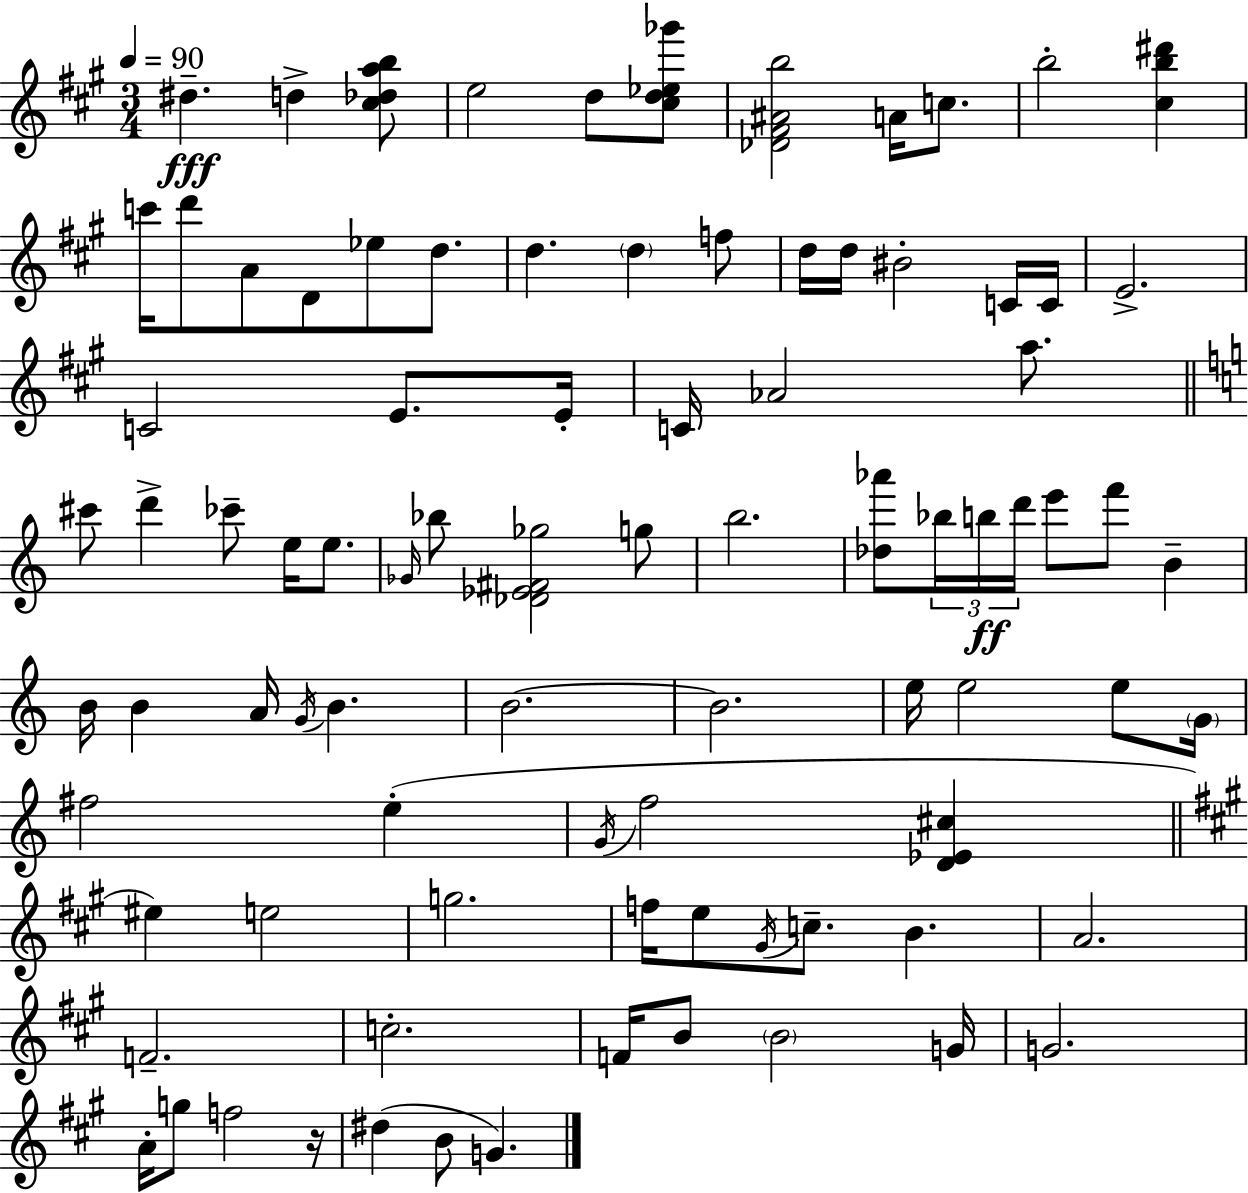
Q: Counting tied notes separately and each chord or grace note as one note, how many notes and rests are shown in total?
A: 88